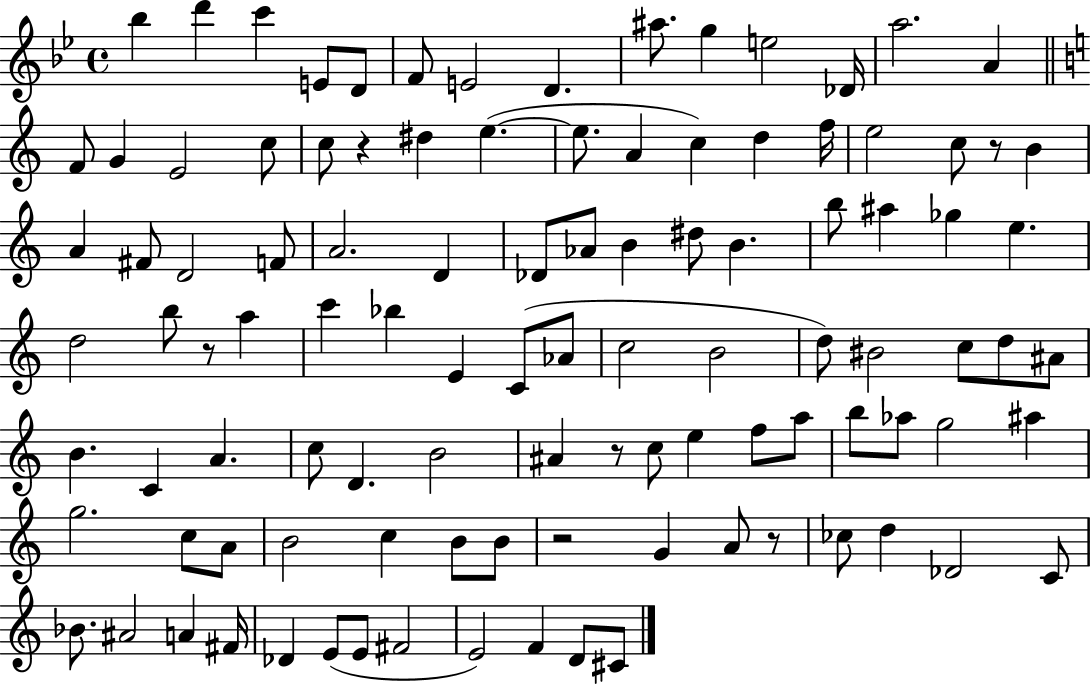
{
  \clef treble
  \time 4/4
  \defaultTimeSignature
  \key bes \major
  bes''4 d'''4 c'''4 e'8 d'8 | f'8 e'2 d'4. | ais''8. g''4 e''2 des'16 | a''2. a'4 | \break \bar "||" \break \key c \major f'8 g'4 e'2 c''8 | c''8 r4 dis''4 e''4.~( | e''8. a'4 c''4) d''4 f''16 | e''2 c''8 r8 b'4 | \break a'4 fis'8 d'2 f'8 | a'2. d'4 | des'8 aes'8 b'4 dis''8 b'4. | b''8 ais''4 ges''4 e''4. | \break d''2 b''8 r8 a''4 | c'''4 bes''4 e'4 c'8( aes'8 | c''2 b'2 | d''8) bis'2 c''8 d''8 ais'8 | \break b'4. c'4 a'4. | c''8 d'4. b'2 | ais'4 r8 c''8 e''4 f''8 a''8 | b''8 aes''8 g''2 ais''4 | \break g''2. c''8 a'8 | b'2 c''4 b'8 b'8 | r2 g'4 a'8 r8 | ces''8 d''4 des'2 c'8 | \break bes'8. ais'2 a'4 fis'16 | des'4 e'8( e'8 fis'2 | e'2) f'4 d'8 cis'8 | \bar "|."
}